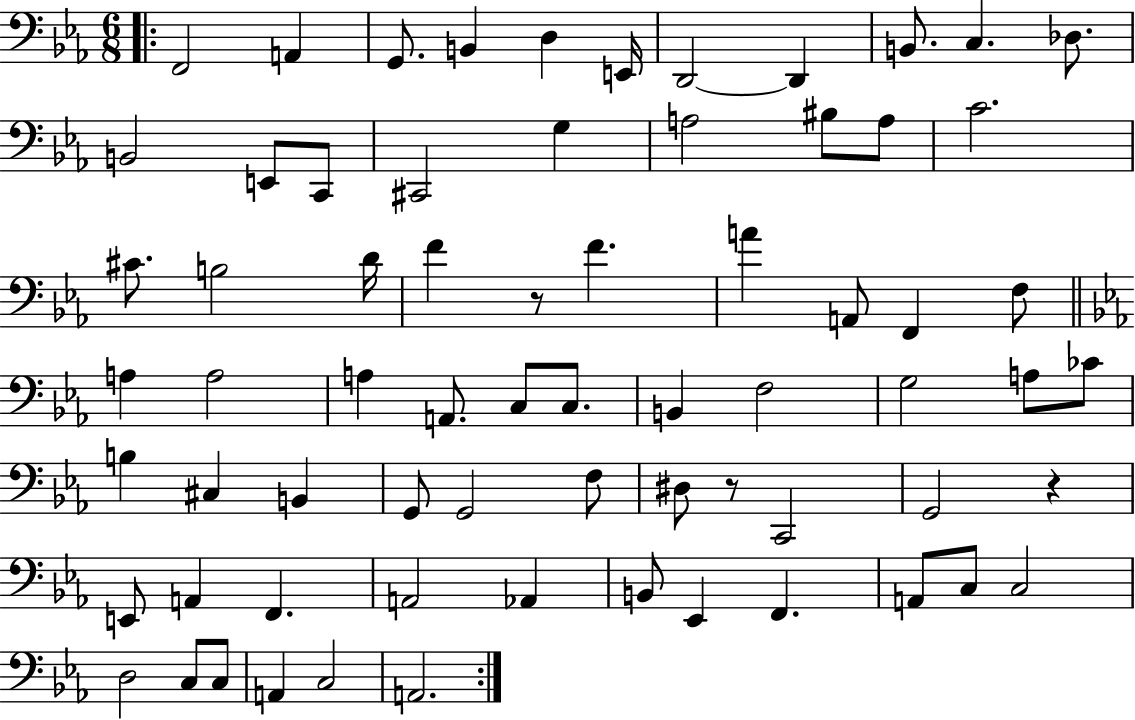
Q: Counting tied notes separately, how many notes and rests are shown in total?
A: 69